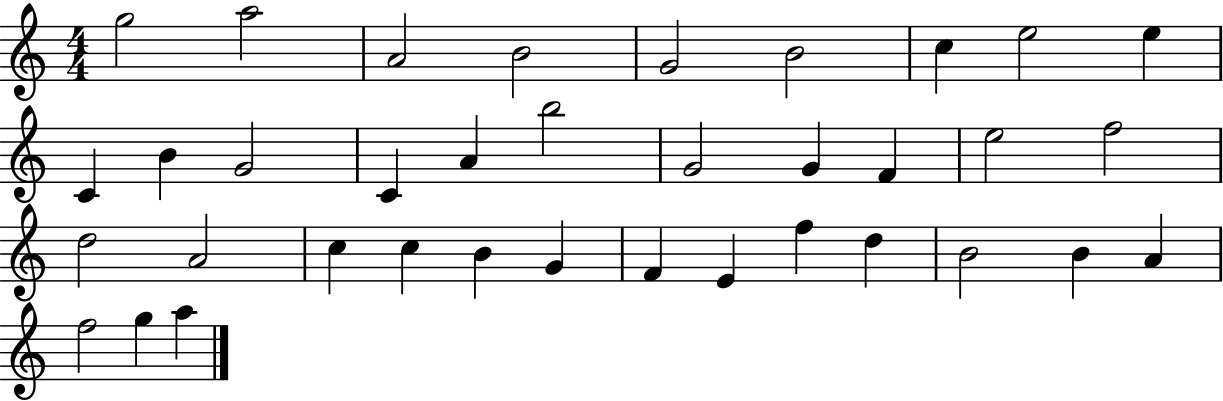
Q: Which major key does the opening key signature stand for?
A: C major